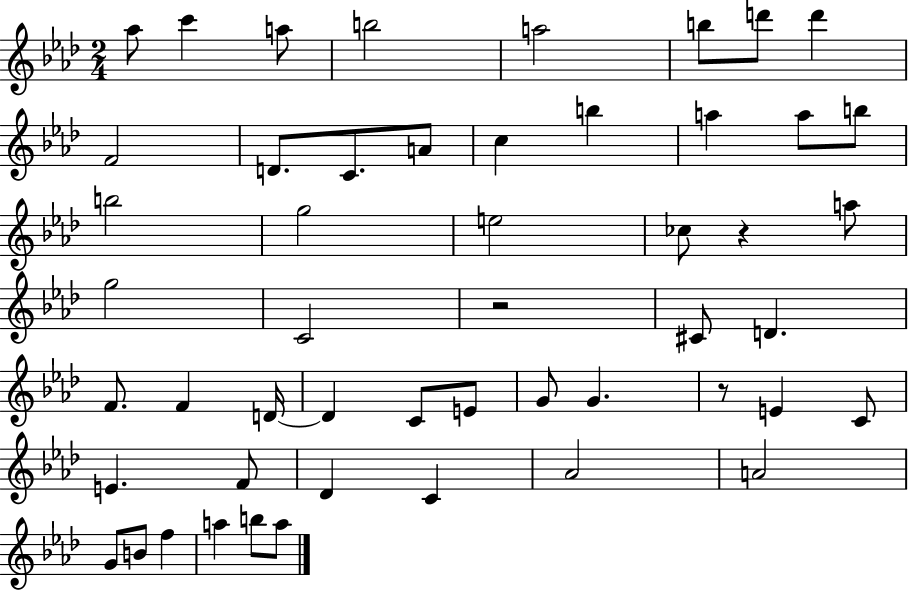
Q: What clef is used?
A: treble